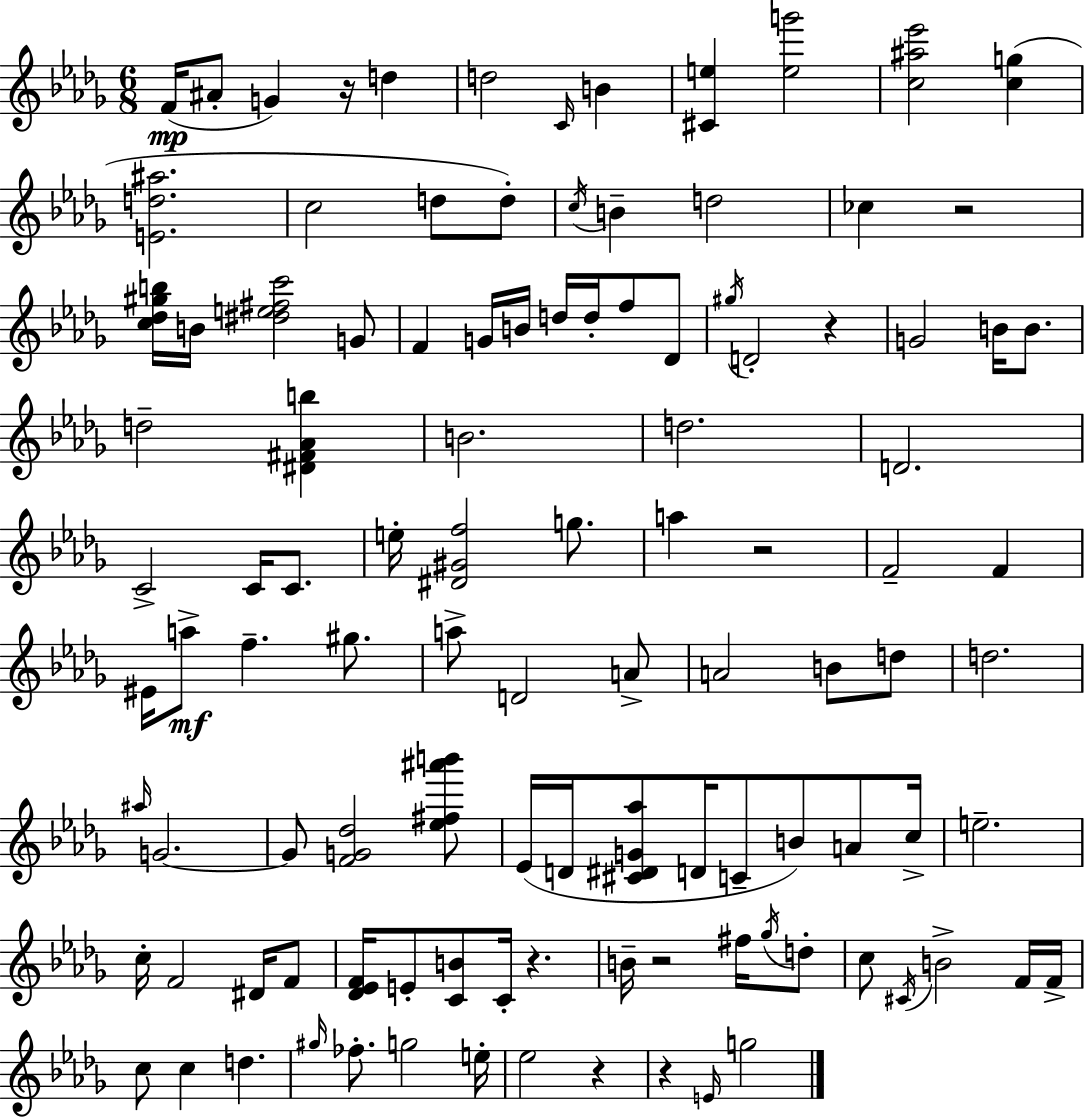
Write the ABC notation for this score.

X:1
T:
M:6/8
L:1/8
K:Bbm
(!mp!F/2 .^A =G2) z/2 =d2 | =d4 {C/2} =B2 | [^C=e]2 [=e=g']4 | [c^ae']4 ([c=g]2 |
[=E=d^a]6 | c4 =d .=d) | {/c/2} !tenuto!=B2 =d4 | _c2 z4 |
[cd^g=b]/2 =B/2 [^d=e^fc']4 =G | F2 =G/2 =B/2 =d/2 .=d/2 f _D | {/^g/2} .=D4 z2 | =G4 =B/2 =B3/2 |
!tenuto!=d4 [^D^FA=b]2 | =B6 | =d6 | =D6 |
!accent!C4 C/2 C3/2 | .=e/2 [^D^Gf]4 =g3/2 | =a2 z4 | !tenuto!F4 F2 |
^E/2 !mf!!accent!=a !tenuto!f3 ^g3/2 | !accent!=a =D4 !accent!=A | =A4 =B =d | =d6 |
{^a/2} =G6- | =G [F=Gd]4 [e^f^a'=b'] | (E/2 =D/2 [^C^D=Ga] =D/2 !tenuto!=C =B) =A !accent!=c/2 | !tenuto!=e6 |
.c/2 F4 ^D/2 F | [DEF]/2 .=E [C=B] .C/2 z3 | !tenuto!=B/2 z4 ^f/2 {/g/2} .=d | c {/^C/2} !accent!=B4 F/2 !accent!F/2 |
c c2 =d3 | {^g/2} ._f3/2 =g4 .=e/2 | e4 z2 | z2 {=E/2} =g4 |]